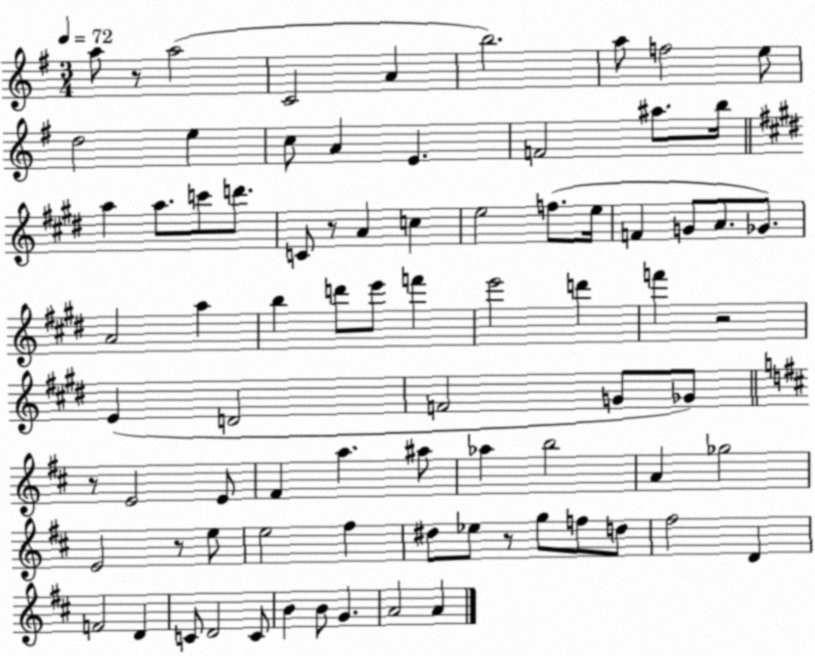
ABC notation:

X:1
T:
M:3/4
L:1/8
Q:1/4=72
K:G
a z (a4 | C4 A2 | b6) | a =f4 e |
d4 e2 | c A2 E3 | =F4 ^a3/2 b/2 ||
K:E
a2 a3/2 =c' =d'3/2 | =C z A2 =c2 | e4 (=f3/2 e/2 | =F2 =G A3/2 _G3/2) |
A4 a2 | b2 =d' e' =f'2 | e'4 =d'2 | =f'2 z4 |
(E2 =D4 | =F4 =G _G) ||
K:Bm
z E4 E | F2 a3 ^a | _a2 b4 | A2 _g4 |
E4 z e | e4 f2 | ^d _e z g =f =d | f4 D2 |
=F4 D2 | =C D4 =C | B2 B G3 | A4 A2 |]